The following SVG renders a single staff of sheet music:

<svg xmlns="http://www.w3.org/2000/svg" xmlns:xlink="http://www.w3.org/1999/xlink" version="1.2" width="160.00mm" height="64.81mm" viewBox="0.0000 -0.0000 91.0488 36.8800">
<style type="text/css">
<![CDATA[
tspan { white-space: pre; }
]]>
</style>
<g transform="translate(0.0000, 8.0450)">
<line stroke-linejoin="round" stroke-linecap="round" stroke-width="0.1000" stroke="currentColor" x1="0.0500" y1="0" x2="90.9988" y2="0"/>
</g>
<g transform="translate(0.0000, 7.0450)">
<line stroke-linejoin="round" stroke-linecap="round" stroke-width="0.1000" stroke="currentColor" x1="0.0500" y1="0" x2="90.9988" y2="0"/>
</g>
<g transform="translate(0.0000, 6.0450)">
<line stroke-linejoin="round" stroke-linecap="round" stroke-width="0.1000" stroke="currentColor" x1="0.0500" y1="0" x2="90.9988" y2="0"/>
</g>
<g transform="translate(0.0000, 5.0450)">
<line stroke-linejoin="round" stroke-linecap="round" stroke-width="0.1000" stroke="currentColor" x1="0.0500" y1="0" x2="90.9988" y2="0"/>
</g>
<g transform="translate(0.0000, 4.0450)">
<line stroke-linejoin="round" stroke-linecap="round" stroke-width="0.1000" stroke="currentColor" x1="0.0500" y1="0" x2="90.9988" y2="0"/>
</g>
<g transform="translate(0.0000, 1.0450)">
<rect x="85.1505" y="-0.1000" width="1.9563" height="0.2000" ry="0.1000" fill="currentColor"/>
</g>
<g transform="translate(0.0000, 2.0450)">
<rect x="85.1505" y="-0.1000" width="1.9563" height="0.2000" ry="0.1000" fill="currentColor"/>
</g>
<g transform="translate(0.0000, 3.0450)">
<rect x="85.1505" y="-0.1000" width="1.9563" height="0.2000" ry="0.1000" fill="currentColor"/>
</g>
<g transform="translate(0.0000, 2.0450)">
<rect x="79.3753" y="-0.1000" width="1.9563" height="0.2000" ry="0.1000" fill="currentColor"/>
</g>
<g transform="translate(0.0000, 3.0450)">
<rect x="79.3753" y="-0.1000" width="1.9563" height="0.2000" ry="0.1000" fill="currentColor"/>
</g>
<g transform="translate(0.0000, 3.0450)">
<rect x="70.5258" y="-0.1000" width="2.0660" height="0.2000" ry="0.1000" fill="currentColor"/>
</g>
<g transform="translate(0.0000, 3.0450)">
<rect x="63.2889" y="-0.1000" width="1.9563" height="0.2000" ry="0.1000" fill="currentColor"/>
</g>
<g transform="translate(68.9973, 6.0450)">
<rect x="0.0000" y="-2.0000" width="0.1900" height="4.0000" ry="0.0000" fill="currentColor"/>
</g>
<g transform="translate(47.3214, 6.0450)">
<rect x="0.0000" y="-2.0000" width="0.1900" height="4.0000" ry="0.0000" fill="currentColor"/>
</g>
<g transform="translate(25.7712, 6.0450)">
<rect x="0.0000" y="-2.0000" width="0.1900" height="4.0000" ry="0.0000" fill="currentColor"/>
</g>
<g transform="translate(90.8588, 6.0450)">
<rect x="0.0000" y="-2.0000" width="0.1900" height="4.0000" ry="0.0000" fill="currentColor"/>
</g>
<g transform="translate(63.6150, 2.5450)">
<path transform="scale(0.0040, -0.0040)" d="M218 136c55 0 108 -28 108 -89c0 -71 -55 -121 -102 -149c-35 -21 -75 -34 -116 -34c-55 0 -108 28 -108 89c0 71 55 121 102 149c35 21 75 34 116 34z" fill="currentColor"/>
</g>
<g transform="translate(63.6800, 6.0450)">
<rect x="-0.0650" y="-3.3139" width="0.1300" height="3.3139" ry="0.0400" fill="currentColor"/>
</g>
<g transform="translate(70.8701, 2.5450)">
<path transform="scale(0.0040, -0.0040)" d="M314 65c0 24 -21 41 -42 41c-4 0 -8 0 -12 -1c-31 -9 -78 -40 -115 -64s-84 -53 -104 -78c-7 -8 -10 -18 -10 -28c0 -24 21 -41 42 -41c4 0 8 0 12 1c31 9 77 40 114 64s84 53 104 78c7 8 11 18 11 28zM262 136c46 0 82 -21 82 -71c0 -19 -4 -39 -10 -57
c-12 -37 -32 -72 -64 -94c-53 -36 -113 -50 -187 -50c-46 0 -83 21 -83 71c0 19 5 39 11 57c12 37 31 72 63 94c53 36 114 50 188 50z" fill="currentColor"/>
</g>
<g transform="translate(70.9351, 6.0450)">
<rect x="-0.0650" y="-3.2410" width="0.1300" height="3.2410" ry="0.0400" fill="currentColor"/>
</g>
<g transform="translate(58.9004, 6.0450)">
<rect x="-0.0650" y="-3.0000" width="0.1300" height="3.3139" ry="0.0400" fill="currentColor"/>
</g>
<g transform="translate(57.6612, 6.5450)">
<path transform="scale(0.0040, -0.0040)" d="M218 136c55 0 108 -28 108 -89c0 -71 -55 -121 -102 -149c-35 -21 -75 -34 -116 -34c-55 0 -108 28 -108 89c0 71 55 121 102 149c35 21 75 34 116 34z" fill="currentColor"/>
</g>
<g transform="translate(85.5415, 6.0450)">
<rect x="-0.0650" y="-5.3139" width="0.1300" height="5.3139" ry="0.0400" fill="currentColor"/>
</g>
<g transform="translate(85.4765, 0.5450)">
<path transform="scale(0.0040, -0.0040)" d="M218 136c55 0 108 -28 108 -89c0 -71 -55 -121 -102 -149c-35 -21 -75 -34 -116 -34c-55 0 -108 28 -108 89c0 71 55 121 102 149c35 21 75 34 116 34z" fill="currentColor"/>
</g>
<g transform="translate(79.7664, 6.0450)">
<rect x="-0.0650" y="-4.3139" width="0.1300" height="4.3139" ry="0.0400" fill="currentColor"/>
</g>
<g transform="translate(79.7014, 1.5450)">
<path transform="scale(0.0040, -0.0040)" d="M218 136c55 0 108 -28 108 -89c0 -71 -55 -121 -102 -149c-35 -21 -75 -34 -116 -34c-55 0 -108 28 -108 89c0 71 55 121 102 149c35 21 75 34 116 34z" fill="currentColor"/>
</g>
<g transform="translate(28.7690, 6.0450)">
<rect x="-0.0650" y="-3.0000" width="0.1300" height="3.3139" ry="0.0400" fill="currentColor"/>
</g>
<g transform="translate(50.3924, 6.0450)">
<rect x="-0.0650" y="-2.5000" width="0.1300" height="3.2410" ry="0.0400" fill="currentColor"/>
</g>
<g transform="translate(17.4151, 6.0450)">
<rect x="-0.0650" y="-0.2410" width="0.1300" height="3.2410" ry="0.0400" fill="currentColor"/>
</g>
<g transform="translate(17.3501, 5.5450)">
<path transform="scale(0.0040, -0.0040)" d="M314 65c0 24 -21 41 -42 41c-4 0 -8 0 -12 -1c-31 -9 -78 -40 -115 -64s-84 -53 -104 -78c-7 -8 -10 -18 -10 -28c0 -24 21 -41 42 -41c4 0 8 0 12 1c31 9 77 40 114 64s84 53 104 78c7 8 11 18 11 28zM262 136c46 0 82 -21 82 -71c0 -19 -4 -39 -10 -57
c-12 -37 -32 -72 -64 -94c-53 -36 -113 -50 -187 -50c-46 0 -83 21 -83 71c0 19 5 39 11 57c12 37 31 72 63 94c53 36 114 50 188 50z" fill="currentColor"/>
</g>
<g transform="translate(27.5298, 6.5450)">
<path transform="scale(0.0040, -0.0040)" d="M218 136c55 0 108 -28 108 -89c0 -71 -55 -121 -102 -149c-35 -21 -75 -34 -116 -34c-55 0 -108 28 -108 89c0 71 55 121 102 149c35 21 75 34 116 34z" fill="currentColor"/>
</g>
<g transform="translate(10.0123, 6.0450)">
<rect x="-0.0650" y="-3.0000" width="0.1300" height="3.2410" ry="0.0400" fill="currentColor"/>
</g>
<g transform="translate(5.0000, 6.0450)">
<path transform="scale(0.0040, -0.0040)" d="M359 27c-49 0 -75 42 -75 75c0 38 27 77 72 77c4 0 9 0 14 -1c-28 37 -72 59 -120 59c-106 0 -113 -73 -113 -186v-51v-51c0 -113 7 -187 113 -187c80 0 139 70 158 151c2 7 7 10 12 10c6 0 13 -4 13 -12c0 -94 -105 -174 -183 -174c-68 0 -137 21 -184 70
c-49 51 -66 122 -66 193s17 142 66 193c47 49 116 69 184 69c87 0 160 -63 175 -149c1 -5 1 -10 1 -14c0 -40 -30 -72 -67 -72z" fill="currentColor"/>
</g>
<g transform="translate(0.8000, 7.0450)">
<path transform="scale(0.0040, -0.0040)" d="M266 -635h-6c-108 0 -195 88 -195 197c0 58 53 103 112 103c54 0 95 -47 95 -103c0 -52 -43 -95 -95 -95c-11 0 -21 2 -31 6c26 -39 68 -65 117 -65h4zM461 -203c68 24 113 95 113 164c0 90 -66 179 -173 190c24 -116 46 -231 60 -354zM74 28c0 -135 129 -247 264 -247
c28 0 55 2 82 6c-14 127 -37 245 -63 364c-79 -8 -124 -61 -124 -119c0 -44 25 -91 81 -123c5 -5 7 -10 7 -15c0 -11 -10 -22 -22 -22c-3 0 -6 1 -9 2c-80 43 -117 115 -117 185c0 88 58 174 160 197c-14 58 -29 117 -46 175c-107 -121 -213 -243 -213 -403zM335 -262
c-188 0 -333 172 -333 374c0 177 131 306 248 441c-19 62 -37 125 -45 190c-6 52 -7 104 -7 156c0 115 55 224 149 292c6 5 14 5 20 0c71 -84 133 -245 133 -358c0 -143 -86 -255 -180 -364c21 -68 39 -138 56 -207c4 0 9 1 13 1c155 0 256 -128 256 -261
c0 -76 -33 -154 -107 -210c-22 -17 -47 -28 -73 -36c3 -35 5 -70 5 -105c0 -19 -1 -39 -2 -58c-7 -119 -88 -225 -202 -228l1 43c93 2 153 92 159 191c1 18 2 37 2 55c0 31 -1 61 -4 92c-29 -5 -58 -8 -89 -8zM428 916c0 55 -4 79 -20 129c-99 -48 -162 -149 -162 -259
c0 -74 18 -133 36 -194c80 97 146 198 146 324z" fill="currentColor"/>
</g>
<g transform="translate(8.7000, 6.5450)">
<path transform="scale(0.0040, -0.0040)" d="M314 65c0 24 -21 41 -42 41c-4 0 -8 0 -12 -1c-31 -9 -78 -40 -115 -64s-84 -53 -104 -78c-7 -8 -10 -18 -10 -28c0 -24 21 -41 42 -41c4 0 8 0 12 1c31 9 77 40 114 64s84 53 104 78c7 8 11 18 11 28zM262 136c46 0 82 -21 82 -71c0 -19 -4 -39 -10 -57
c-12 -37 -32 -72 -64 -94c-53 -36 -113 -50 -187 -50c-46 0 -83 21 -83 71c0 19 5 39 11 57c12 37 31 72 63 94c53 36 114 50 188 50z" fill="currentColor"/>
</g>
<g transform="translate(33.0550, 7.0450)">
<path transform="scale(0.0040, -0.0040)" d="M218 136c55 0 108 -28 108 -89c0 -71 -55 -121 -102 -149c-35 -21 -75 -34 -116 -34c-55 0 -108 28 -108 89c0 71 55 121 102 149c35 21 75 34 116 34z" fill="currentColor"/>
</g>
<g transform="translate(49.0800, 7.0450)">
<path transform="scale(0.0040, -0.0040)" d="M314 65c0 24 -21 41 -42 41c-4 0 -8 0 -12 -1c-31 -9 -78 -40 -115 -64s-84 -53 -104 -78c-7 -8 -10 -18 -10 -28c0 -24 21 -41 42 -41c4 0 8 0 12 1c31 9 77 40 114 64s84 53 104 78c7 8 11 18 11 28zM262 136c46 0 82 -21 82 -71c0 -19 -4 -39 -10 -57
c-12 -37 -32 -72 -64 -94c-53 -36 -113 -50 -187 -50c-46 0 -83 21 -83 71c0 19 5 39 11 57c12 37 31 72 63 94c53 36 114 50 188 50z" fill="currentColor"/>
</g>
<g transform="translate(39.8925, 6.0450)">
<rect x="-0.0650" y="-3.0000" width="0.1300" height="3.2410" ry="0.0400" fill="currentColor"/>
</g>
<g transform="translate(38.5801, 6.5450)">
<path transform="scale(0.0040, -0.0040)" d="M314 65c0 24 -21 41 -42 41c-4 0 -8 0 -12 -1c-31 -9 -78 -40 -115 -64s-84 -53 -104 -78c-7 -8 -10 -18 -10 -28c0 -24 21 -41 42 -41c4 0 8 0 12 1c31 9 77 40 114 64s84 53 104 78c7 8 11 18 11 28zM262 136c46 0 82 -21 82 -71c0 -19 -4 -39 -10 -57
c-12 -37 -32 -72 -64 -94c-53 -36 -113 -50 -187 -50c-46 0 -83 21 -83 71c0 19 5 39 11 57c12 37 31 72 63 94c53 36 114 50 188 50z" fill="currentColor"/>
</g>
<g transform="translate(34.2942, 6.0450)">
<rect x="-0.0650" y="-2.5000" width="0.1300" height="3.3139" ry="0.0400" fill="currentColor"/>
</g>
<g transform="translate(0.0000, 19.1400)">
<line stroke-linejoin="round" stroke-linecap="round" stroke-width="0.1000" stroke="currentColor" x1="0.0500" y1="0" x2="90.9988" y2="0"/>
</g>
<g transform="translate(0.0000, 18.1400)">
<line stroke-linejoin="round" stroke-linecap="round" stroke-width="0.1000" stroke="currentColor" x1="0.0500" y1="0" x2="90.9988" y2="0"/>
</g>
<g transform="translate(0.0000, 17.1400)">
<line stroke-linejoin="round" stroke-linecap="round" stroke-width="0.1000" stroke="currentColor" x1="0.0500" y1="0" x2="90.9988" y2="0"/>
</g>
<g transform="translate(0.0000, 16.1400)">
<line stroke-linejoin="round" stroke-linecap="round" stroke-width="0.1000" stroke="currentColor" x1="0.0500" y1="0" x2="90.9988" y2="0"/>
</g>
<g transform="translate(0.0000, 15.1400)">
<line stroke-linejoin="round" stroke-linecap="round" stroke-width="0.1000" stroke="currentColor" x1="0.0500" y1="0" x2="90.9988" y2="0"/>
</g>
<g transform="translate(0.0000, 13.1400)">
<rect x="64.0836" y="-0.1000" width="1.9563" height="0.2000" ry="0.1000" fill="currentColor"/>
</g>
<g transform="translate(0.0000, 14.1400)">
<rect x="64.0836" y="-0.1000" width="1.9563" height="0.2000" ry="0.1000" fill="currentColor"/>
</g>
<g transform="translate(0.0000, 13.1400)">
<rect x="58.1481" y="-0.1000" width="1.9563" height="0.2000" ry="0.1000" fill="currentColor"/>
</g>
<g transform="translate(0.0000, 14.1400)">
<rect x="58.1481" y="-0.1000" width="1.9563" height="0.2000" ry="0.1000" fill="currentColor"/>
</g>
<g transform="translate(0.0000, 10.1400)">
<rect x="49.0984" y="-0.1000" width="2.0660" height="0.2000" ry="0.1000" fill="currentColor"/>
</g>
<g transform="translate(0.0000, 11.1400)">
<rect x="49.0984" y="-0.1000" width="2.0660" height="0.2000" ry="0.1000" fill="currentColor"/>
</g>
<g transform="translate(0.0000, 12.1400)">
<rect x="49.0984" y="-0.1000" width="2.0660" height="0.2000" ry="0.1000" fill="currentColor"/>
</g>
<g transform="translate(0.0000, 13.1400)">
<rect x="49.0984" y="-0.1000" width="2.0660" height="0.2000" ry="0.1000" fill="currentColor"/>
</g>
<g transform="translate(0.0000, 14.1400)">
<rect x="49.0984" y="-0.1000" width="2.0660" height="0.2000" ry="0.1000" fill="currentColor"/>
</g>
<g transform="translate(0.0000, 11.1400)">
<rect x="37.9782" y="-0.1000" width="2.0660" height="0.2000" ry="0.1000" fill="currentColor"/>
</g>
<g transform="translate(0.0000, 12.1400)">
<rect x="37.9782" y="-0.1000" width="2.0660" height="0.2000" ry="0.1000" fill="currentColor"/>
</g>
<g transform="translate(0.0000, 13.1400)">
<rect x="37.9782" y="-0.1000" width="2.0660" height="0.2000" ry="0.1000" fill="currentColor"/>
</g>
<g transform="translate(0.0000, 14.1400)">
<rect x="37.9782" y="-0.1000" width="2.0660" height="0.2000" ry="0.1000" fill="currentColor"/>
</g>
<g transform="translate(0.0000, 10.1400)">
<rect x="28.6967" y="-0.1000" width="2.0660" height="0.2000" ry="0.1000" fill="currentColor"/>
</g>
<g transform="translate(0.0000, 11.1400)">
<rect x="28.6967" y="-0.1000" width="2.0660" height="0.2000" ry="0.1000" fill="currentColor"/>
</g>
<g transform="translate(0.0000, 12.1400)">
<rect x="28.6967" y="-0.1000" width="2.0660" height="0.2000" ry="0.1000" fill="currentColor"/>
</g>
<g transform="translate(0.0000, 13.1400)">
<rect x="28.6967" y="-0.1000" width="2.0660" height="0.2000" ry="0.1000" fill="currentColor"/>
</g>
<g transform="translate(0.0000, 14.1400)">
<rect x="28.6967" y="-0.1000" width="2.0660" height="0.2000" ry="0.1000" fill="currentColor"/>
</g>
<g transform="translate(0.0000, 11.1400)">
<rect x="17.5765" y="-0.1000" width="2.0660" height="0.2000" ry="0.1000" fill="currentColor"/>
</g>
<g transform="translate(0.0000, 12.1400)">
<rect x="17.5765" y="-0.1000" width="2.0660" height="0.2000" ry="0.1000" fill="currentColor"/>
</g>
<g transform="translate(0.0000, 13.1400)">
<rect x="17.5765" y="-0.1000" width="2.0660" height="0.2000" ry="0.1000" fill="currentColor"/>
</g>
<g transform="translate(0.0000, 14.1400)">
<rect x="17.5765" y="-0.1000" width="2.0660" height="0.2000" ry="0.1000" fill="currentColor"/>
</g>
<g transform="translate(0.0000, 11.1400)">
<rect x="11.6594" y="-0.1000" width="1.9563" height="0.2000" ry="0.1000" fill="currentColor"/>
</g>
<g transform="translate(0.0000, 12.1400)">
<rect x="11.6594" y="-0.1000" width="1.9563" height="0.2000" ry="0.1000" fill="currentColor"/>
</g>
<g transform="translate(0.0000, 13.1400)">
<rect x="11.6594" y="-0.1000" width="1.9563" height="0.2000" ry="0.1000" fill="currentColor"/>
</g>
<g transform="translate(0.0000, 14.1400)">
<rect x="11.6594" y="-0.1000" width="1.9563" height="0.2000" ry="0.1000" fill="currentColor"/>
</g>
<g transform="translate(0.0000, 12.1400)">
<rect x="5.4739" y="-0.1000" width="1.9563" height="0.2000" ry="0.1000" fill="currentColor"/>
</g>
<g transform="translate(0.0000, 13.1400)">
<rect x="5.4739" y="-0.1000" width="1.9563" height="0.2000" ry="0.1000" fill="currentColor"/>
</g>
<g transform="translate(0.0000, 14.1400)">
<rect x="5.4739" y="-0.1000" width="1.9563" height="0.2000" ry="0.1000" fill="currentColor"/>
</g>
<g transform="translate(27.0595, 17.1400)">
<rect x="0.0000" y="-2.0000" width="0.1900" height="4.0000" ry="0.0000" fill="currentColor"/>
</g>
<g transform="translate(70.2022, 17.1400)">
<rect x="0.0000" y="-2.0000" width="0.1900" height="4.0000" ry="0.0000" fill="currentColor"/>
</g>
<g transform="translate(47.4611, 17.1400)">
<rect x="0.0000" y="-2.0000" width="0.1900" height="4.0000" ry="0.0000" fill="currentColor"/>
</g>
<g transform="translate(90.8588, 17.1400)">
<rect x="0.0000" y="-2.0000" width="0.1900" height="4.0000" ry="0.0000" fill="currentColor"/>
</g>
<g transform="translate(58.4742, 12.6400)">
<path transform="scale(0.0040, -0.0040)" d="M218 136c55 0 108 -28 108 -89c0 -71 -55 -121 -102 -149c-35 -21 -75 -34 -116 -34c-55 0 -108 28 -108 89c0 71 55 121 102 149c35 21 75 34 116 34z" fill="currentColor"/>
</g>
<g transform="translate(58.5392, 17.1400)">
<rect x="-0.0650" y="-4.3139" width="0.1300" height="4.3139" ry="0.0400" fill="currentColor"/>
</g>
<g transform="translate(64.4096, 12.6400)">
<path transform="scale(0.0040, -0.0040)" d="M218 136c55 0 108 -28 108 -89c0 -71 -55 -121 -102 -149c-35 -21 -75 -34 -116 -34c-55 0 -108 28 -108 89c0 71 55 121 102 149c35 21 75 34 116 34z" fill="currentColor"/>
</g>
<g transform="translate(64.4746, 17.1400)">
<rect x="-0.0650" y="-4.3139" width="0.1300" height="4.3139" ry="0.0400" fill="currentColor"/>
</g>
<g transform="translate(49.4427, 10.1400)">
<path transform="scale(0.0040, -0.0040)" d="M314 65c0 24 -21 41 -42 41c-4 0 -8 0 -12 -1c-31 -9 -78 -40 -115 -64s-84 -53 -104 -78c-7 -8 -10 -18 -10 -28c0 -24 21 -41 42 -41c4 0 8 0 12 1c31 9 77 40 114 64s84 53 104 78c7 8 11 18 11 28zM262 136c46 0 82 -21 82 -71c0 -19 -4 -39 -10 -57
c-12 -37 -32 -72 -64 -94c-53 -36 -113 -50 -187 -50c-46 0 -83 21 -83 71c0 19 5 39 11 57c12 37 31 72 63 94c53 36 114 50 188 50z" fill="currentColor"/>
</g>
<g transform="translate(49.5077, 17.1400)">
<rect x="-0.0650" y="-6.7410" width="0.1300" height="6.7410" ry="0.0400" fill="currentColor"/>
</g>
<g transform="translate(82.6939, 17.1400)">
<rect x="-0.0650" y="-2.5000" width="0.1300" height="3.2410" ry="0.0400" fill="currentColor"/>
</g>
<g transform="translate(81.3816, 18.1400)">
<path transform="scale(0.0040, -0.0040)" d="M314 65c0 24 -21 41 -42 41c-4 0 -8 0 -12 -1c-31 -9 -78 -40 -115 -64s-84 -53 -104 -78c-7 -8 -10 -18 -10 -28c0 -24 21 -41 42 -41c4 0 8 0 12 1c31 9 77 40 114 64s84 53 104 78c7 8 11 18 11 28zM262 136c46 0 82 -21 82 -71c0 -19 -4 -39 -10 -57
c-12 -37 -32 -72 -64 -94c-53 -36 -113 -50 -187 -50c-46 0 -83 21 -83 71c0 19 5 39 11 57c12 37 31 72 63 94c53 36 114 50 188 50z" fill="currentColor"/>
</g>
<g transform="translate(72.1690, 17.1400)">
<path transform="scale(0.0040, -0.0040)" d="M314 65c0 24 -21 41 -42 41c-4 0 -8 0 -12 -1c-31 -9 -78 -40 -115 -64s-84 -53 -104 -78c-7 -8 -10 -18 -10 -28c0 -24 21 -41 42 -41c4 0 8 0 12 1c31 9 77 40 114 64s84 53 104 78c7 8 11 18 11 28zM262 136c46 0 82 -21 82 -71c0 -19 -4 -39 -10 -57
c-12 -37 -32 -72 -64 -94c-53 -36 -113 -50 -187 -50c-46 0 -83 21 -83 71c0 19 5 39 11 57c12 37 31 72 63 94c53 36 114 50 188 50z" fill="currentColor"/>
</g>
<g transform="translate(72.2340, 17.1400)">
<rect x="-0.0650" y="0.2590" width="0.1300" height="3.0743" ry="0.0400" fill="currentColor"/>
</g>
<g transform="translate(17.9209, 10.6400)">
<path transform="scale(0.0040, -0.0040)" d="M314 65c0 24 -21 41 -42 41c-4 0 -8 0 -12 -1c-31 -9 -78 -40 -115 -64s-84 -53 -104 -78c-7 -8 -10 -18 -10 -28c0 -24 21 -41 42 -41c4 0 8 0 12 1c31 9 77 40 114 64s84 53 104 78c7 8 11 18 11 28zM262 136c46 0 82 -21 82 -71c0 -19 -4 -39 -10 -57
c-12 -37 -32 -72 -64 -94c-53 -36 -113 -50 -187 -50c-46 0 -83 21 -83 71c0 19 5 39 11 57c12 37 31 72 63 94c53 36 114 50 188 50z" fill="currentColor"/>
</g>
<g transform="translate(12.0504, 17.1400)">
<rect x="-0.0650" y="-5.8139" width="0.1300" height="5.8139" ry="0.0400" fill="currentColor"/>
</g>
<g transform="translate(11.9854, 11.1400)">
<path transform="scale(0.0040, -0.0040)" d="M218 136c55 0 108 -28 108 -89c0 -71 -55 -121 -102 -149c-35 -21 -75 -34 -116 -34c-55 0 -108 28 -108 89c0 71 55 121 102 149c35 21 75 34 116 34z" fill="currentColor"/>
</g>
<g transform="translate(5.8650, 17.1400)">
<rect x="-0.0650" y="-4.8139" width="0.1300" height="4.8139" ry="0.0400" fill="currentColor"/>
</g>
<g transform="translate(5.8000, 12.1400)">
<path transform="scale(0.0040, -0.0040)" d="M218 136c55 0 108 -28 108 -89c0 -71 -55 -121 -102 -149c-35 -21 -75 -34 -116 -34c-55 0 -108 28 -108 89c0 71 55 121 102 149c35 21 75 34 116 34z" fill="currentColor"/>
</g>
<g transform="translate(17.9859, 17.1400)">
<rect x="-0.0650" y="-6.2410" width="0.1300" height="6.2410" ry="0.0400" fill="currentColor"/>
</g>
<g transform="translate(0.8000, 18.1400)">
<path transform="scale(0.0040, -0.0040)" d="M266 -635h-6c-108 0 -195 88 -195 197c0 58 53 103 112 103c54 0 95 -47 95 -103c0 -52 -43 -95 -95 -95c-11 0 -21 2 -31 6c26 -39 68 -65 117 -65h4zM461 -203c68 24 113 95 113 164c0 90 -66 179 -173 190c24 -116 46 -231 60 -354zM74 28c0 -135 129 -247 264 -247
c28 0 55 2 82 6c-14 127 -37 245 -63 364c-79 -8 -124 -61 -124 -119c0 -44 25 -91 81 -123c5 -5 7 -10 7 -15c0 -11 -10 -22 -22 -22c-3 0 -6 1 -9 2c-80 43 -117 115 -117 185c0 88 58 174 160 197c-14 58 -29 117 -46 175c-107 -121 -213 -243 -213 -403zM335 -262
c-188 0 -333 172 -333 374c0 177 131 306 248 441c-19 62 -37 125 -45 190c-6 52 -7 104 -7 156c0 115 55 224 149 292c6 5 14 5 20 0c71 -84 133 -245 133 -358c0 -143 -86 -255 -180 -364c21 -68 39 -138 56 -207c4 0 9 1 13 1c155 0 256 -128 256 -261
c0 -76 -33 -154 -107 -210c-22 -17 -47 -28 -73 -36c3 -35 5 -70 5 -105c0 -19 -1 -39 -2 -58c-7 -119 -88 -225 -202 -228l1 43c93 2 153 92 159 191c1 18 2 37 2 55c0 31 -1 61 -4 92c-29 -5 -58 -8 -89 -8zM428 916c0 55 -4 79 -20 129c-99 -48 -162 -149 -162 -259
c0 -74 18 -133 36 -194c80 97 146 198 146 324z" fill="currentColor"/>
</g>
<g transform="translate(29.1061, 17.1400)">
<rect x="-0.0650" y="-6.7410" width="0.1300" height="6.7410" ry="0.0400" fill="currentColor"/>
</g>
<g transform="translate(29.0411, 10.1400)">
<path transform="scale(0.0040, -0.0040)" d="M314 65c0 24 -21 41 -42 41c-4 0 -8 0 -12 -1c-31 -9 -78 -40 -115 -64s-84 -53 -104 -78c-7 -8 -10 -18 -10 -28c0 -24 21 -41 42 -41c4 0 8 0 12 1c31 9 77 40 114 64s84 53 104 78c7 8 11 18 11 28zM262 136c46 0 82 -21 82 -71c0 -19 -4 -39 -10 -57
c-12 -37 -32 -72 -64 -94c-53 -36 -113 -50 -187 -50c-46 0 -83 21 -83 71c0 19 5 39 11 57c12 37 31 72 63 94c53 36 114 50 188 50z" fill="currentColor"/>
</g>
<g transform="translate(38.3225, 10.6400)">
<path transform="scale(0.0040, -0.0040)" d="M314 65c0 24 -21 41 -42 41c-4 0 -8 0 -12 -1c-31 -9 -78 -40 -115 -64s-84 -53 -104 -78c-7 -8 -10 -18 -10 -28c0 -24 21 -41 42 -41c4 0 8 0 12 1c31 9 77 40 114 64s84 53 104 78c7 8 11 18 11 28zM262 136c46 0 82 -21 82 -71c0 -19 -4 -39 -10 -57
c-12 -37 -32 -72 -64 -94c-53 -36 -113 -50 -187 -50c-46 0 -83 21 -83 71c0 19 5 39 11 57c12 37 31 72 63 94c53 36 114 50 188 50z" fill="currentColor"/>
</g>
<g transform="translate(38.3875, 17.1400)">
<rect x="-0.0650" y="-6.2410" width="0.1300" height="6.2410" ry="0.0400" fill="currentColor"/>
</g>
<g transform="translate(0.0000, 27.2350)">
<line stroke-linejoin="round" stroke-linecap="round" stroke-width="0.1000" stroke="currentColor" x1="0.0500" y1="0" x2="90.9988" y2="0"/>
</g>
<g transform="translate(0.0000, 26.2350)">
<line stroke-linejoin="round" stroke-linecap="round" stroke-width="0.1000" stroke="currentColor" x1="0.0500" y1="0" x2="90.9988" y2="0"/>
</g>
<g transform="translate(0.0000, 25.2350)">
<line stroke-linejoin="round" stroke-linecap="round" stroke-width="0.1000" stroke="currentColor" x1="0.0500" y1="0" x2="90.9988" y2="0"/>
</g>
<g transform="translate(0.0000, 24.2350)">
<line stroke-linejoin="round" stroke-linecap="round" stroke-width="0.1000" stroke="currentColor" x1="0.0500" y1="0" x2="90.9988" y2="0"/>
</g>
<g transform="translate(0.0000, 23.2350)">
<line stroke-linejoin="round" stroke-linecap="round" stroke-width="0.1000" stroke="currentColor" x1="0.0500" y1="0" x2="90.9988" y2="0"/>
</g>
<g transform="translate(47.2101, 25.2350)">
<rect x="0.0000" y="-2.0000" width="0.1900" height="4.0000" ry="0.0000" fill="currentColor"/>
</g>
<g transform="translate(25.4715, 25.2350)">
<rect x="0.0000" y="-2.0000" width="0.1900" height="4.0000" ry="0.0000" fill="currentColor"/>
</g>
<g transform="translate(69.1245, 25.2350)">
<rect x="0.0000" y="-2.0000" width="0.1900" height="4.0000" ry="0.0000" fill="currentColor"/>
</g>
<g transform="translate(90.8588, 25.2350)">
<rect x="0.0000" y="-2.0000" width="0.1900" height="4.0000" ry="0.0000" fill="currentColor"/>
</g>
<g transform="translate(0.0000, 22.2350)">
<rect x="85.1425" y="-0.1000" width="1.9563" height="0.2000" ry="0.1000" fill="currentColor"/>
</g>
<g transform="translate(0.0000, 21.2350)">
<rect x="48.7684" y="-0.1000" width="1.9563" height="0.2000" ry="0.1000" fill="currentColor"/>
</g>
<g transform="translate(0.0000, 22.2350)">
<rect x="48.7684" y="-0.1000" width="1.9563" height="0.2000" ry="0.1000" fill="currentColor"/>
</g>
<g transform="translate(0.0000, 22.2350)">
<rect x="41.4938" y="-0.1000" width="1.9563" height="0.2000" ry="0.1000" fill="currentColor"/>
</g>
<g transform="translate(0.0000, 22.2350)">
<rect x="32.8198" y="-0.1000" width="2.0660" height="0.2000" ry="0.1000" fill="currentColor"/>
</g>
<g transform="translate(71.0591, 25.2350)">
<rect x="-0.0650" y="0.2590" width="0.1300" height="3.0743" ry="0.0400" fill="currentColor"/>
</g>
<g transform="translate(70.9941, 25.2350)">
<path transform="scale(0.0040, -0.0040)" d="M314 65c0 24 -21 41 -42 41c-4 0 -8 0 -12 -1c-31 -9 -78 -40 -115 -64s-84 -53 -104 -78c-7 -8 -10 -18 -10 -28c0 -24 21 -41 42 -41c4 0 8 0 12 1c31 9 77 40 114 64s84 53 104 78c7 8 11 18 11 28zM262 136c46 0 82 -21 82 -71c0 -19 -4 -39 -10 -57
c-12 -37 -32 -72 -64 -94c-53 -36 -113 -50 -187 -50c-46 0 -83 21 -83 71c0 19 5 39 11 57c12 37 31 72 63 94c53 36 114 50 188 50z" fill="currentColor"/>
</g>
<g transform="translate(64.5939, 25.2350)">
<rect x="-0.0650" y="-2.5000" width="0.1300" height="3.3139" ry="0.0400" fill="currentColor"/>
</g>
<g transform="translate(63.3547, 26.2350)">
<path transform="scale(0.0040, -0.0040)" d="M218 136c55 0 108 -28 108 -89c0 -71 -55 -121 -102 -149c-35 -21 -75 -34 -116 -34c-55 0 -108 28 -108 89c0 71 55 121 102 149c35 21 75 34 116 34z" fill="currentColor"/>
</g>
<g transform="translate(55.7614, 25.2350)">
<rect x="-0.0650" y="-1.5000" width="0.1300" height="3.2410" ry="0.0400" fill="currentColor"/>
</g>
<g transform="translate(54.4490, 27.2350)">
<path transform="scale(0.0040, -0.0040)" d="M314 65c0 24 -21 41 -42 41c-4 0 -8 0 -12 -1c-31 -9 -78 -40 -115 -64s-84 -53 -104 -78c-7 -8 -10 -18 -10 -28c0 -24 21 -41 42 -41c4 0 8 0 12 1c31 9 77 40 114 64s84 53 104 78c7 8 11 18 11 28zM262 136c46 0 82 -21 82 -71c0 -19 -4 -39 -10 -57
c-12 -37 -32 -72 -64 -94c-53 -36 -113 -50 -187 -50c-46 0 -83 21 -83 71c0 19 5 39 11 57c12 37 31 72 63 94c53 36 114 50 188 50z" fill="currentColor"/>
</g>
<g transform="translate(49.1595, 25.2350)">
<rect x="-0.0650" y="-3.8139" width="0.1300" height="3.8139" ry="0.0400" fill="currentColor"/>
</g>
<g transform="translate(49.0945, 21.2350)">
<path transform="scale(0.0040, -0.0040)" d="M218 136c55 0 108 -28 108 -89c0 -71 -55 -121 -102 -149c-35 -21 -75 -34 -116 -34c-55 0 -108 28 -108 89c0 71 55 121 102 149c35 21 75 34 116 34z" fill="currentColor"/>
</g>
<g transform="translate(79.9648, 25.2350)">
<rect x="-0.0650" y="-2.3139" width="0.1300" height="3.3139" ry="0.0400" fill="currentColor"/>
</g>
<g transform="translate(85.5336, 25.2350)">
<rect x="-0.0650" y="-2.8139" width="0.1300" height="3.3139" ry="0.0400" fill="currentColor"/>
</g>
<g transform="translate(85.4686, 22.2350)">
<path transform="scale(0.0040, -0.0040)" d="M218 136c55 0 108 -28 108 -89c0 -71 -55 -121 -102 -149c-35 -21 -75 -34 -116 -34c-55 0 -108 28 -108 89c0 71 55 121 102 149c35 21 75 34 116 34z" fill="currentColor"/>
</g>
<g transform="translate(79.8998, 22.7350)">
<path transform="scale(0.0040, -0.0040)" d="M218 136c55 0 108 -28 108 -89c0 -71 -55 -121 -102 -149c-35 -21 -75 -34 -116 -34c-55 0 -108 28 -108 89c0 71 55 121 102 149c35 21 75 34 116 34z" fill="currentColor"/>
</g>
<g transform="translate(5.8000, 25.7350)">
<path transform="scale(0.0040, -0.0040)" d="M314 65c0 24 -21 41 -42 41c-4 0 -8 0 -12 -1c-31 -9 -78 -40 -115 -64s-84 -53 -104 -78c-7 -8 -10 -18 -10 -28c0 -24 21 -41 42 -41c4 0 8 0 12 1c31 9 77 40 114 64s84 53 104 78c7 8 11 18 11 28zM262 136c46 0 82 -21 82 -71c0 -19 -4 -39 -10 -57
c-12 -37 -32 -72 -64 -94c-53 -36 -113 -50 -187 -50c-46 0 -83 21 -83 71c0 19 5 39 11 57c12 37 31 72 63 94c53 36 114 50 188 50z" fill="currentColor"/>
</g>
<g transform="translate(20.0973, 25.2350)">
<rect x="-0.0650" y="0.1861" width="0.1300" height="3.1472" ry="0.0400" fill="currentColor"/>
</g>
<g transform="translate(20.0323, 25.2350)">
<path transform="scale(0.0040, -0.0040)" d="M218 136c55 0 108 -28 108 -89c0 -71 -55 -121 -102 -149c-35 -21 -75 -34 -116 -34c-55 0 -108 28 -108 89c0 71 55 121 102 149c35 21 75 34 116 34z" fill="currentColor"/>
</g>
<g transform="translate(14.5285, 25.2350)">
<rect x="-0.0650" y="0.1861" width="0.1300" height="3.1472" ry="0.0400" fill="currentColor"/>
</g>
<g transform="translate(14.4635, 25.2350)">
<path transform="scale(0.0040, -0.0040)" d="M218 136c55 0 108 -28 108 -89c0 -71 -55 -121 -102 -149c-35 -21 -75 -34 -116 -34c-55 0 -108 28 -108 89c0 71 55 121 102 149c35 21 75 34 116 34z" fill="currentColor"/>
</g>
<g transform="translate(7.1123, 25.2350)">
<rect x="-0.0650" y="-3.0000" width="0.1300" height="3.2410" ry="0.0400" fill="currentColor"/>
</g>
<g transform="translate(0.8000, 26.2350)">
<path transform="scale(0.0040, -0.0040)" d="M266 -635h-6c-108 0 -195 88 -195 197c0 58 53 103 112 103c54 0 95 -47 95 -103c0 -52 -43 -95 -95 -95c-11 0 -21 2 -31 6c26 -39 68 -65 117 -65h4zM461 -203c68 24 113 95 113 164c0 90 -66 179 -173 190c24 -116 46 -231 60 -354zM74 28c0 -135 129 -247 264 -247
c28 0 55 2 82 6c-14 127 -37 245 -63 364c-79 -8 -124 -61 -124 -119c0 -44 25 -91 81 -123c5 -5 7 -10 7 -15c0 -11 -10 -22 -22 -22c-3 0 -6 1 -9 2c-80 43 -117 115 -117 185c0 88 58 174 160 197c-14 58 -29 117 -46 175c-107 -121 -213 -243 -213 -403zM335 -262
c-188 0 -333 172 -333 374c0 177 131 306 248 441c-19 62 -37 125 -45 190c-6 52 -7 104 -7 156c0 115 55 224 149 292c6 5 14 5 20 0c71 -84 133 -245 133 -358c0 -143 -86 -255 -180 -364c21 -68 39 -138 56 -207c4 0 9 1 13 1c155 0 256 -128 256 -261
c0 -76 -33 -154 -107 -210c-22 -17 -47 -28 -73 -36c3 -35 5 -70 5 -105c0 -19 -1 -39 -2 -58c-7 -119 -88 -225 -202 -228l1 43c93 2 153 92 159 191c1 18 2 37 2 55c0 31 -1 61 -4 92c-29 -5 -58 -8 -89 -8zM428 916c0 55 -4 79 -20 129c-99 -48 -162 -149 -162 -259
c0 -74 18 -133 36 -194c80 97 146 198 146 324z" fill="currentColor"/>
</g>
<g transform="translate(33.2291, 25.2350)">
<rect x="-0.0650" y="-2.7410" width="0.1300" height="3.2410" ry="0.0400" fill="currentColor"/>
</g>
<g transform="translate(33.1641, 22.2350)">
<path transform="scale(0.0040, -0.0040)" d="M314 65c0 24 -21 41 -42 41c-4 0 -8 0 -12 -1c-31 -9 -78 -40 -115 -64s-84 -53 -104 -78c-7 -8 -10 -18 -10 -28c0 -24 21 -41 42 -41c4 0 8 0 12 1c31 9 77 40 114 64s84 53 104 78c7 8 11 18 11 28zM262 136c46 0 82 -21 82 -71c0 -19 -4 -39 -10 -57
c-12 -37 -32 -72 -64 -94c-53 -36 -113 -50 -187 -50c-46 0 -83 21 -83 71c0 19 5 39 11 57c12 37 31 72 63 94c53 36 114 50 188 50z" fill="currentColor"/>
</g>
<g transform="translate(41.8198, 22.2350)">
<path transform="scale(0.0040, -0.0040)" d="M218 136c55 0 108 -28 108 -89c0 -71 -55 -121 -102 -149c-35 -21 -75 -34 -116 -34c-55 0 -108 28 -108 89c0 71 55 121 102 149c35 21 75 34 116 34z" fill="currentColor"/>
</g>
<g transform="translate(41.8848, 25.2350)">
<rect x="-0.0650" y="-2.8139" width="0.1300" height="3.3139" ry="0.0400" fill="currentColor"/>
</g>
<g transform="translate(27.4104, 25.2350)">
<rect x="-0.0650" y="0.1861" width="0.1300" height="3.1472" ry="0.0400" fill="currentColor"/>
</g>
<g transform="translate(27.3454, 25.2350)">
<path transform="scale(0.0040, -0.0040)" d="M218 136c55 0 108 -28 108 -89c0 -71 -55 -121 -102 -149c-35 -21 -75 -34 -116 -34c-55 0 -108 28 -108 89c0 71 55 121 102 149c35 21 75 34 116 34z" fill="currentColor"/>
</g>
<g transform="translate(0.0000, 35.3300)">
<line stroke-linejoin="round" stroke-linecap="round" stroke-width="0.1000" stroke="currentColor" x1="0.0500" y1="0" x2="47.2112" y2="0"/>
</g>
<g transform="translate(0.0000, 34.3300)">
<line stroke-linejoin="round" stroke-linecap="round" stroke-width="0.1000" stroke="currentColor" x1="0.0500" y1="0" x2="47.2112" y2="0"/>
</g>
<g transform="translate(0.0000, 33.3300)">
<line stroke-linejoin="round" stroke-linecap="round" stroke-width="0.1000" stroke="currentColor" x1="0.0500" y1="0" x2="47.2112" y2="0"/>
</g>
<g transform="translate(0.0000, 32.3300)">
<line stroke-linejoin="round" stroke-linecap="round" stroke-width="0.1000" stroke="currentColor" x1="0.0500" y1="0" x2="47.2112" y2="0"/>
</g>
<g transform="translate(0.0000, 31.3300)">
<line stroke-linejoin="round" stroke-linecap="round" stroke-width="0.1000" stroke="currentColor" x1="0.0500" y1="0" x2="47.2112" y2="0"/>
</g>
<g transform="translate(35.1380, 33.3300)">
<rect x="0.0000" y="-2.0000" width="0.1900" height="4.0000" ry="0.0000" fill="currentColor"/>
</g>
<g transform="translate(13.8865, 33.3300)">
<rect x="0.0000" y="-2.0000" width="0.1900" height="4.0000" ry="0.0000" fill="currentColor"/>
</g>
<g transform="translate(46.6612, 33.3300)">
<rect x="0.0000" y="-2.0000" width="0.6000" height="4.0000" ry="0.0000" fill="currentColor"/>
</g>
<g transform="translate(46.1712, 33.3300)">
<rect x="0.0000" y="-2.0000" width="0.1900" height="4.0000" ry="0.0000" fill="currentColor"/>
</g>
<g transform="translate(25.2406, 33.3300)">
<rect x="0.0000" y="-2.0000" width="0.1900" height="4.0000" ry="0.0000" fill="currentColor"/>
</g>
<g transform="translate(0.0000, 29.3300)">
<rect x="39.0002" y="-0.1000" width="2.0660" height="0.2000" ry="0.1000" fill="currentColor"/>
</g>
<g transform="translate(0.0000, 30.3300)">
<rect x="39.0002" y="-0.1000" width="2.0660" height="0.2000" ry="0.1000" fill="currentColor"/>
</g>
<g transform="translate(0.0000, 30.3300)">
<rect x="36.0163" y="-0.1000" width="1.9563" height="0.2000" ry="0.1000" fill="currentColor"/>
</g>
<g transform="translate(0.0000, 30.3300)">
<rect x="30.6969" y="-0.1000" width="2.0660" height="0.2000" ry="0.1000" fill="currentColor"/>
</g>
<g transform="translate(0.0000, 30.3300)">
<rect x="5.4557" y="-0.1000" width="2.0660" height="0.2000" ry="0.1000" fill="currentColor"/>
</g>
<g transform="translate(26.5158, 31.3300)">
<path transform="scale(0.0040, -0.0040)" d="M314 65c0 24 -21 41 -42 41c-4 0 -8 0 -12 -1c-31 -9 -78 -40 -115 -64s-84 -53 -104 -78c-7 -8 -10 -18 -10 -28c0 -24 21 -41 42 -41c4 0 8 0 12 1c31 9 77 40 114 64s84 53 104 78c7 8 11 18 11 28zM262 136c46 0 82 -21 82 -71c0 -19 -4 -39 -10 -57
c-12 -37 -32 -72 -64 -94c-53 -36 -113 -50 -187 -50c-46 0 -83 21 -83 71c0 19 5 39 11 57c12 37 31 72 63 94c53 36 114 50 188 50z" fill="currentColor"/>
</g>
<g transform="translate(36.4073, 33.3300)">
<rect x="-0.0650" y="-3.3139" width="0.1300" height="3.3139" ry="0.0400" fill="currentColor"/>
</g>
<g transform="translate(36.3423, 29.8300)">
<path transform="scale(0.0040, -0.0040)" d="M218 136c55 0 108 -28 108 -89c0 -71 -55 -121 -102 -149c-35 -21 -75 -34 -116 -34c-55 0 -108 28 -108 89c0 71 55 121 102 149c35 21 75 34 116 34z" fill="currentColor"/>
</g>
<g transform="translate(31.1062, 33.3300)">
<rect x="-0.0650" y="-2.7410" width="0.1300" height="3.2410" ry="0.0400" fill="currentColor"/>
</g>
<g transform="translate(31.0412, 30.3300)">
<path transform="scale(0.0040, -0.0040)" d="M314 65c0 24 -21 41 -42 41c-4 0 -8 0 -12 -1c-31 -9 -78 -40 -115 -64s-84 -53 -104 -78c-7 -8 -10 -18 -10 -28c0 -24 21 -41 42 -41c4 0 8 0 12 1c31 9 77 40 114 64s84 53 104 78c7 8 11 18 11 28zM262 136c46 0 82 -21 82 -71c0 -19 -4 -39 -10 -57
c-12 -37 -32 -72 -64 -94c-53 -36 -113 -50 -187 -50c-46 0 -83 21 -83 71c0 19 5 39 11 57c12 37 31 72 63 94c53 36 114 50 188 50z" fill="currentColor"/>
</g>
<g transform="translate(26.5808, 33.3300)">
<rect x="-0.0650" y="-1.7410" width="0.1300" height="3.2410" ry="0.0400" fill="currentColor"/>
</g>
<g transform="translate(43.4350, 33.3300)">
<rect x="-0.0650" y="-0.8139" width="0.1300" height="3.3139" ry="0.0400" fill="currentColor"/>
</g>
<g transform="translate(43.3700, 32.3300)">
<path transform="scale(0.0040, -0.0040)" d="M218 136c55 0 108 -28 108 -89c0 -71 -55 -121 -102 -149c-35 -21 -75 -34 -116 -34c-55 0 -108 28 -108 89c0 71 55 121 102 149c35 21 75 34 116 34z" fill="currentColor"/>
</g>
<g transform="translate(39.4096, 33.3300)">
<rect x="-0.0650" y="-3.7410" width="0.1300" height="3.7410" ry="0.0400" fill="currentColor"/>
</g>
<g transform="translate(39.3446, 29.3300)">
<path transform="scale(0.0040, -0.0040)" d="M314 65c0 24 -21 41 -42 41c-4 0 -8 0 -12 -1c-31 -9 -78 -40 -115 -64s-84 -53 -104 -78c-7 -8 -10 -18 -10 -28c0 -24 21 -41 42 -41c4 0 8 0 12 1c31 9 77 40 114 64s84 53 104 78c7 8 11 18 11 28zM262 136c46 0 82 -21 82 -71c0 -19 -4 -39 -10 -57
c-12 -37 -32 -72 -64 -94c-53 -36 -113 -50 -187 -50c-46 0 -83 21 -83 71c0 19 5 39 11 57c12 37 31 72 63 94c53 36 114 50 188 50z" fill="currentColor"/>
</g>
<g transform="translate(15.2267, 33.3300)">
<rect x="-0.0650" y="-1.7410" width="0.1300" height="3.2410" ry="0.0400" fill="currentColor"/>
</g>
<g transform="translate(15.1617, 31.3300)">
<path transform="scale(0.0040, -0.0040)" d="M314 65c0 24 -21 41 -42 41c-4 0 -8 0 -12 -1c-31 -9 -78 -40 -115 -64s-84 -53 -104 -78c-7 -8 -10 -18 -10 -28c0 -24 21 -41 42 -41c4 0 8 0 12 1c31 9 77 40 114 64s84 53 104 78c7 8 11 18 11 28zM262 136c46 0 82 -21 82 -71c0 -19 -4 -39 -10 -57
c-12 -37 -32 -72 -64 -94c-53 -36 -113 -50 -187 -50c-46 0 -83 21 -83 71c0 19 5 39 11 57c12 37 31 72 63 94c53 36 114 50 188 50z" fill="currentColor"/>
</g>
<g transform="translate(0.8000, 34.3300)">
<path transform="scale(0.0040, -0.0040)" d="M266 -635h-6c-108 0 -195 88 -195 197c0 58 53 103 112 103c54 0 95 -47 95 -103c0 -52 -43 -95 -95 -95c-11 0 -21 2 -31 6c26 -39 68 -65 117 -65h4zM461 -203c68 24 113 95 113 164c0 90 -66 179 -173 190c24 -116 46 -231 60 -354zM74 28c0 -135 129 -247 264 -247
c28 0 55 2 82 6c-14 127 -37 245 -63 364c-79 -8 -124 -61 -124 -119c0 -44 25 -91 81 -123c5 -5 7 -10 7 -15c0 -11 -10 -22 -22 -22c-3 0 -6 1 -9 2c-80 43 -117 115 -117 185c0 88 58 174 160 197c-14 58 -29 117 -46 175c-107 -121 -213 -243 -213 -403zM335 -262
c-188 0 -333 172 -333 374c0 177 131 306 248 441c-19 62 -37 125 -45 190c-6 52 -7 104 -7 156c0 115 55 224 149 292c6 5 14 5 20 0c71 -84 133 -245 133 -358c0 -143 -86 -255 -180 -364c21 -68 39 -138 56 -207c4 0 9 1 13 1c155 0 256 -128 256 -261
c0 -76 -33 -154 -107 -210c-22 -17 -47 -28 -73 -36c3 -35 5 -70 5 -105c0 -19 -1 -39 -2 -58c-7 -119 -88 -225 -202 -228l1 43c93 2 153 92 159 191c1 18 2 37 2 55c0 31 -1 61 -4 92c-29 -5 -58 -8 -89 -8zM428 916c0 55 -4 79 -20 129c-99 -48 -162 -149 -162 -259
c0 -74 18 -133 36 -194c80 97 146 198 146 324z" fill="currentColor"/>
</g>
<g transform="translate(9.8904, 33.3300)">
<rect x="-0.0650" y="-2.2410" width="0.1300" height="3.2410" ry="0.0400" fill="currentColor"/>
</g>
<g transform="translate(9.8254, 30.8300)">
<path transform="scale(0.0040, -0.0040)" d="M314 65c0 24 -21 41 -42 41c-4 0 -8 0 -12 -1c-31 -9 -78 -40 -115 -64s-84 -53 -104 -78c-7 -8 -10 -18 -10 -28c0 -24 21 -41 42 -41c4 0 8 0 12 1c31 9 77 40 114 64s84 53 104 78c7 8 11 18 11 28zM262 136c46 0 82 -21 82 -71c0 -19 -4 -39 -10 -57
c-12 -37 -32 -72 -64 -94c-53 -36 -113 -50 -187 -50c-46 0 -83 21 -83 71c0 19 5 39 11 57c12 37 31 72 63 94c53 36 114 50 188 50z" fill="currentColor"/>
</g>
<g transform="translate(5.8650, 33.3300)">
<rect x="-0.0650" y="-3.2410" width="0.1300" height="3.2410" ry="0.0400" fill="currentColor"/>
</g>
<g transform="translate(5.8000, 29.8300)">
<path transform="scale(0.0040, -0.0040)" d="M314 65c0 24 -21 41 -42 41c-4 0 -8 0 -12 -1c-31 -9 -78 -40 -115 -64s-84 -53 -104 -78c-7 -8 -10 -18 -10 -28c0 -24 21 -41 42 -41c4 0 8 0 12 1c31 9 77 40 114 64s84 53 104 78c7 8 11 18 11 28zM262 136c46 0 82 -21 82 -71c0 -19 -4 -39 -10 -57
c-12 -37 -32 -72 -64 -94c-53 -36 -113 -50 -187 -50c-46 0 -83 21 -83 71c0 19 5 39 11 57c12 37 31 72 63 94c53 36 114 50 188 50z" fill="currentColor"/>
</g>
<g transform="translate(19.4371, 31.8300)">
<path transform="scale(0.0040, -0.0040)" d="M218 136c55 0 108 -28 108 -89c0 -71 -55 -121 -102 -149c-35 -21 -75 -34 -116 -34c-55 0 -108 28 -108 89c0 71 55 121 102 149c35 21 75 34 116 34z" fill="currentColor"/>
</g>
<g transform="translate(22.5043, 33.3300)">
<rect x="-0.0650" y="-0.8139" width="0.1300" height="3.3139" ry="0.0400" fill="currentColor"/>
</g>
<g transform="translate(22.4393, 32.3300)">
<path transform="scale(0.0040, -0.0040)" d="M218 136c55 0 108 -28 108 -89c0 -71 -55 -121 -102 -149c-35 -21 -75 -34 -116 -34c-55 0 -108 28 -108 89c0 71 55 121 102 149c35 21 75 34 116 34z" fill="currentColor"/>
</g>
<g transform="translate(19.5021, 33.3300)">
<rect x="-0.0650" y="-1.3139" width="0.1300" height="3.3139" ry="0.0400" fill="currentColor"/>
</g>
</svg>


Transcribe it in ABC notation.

X:1
T:
M:C
L:1/8
K:C
A4 c4 | A2 G2 A4 | G4 A2 b2 | b4 d'2 f'2 |
e'2 g'2 a'4 | b'4 a'4 | b'4 d'2 d'2 | B4 G4 |
A4 B2 B2 | B2 a4 a2 | c'2 E4 G2 | B4 g2 a2 |
b4 g4 | f4 e2 d2 | f4 a4 | b2 c'4 d2 |]